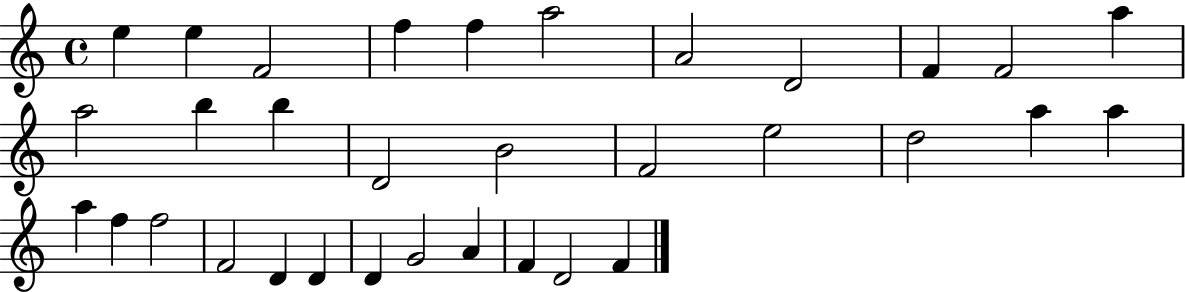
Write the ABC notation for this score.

X:1
T:
M:C
L:1/8
K:C
e2 e2 F4 | f2 f2 a4 | A4 D4 | F2 F4 a2 |
a4 b2 b2 | D4 B4 | F4 e4 | d4 a2 a2 |
a2 f2 f4 | F4 D2 D2 | D2 G4 A2 | F2 D4 F2 |]